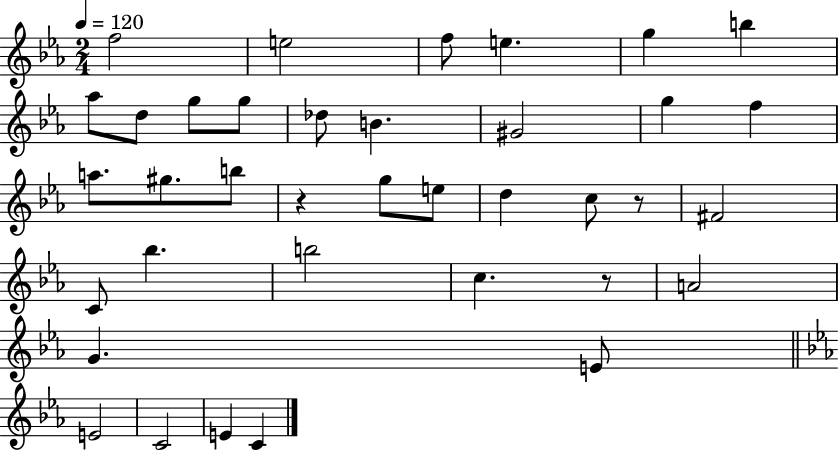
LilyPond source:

{
  \clef treble
  \numericTimeSignature
  \time 2/4
  \key ees \major
  \tempo 4 = 120
  f''2 | e''2 | f''8 e''4. | g''4 b''4 | \break aes''8 d''8 g''8 g''8 | des''8 b'4. | gis'2 | g''4 f''4 | \break a''8. gis''8. b''8 | r4 g''8 e''8 | d''4 c''8 r8 | fis'2 | \break c'8 bes''4. | b''2 | c''4. r8 | a'2 | \break g'4. e'8 | \bar "||" \break \key ees \major e'2 | c'2 | e'4 c'4 | \bar "|."
}